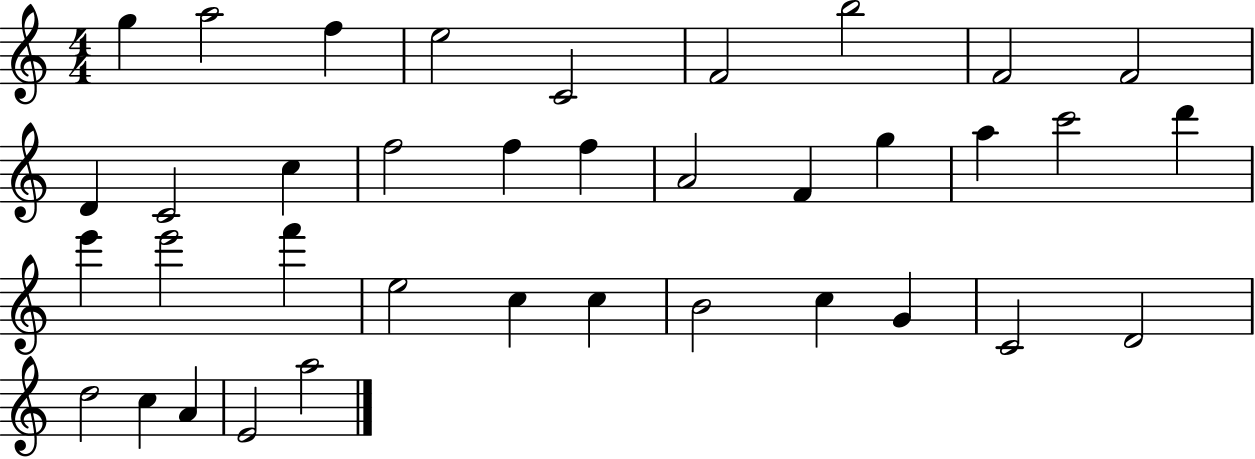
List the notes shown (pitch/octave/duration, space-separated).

G5/q A5/h F5/q E5/h C4/h F4/h B5/h F4/h F4/h D4/q C4/h C5/q F5/h F5/q F5/q A4/h F4/q G5/q A5/q C6/h D6/q E6/q E6/h F6/q E5/h C5/q C5/q B4/h C5/q G4/q C4/h D4/h D5/h C5/q A4/q E4/h A5/h